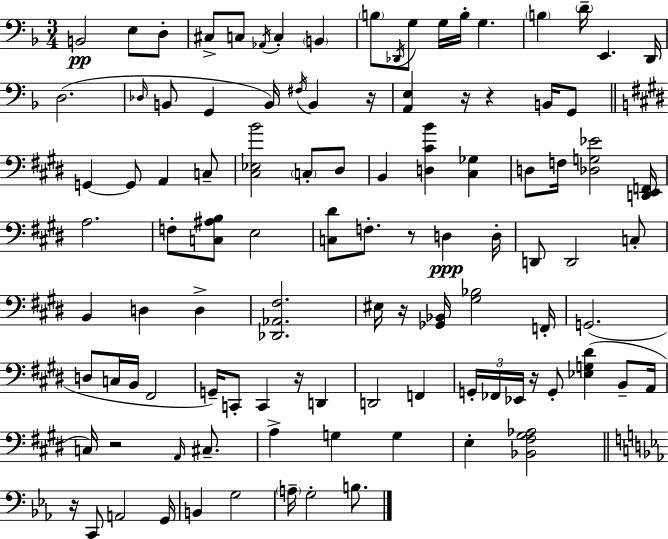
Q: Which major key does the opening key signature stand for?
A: F major